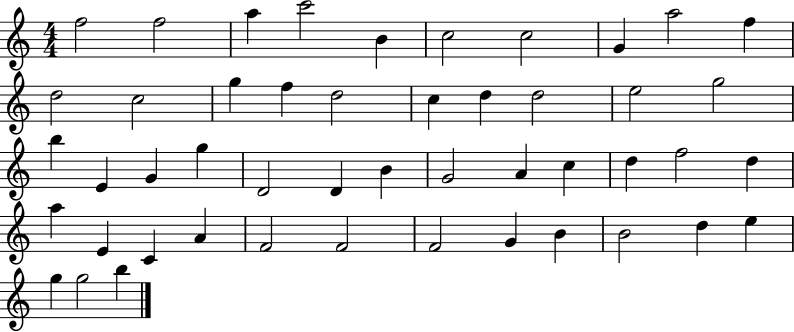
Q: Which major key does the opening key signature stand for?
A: C major